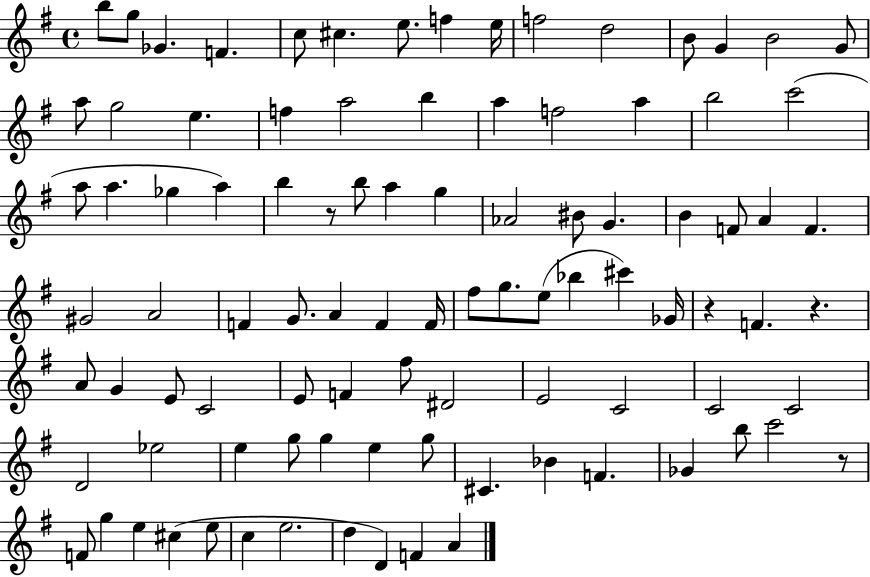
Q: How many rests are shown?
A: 4